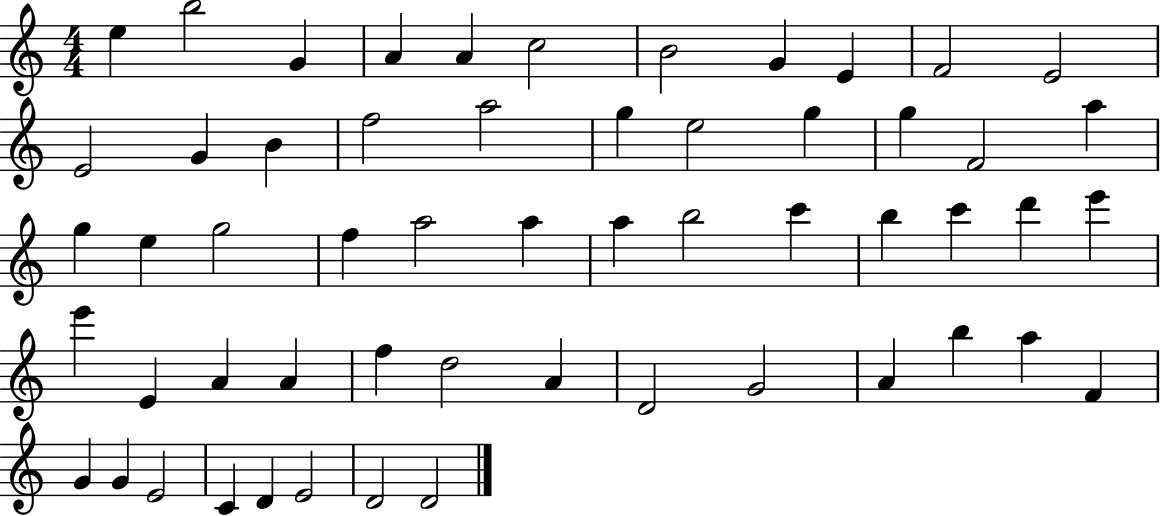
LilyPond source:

{
  \clef treble
  \numericTimeSignature
  \time 4/4
  \key c \major
  e''4 b''2 g'4 | a'4 a'4 c''2 | b'2 g'4 e'4 | f'2 e'2 | \break e'2 g'4 b'4 | f''2 a''2 | g''4 e''2 g''4 | g''4 f'2 a''4 | \break g''4 e''4 g''2 | f''4 a''2 a''4 | a''4 b''2 c'''4 | b''4 c'''4 d'''4 e'''4 | \break e'''4 e'4 a'4 a'4 | f''4 d''2 a'4 | d'2 g'2 | a'4 b''4 a''4 f'4 | \break g'4 g'4 e'2 | c'4 d'4 e'2 | d'2 d'2 | \bar "|."
}